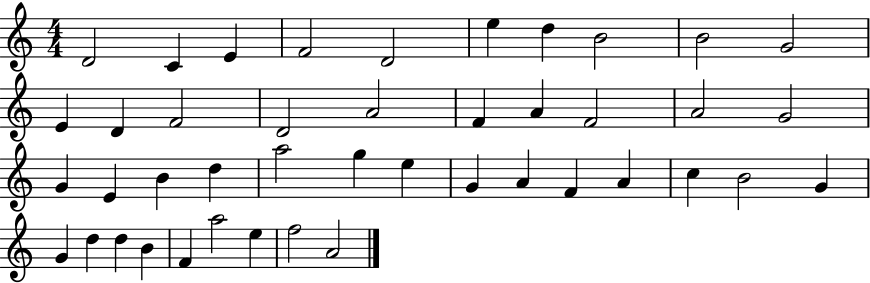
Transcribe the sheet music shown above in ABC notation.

X:1
T:
M:4/4
L:1/8
K:C
D4 C2 E2 | F4 D4 | e2 d2 B4 | B4 G4 |
E2 D2 F4 | D4 A4 | F2 A2 F4 | A4 G4 |
G2 E2 B2 d2 | a4 g2 e2 | G2 A2 F2 A2 | c2 B4 G2 |
G2 d2 d2 B2 | F2 a4 e2 | f4 A4 |]